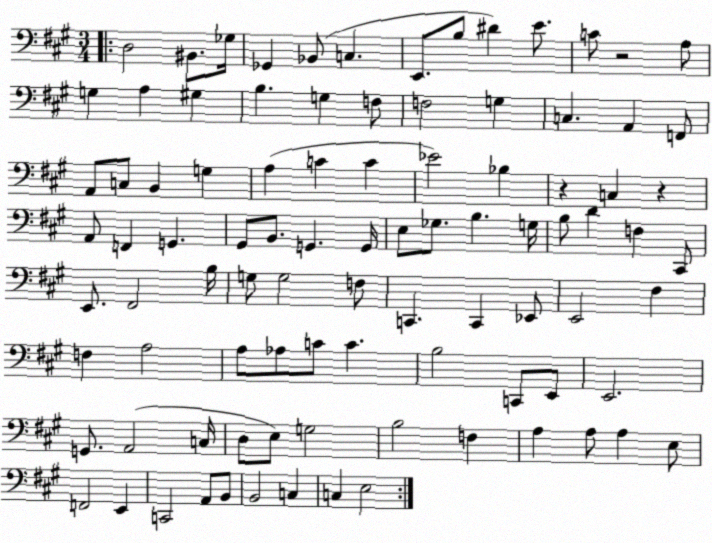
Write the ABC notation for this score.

X:1
T:
M:3/4
L:1/8
K:A clef=bass
|: D,4 ^B,,3/2 _G,/2 | _G,,2 (_B,, =C,3 | E,,3/2 B, ^D2) E3/2 | =C z4 A, |
=G,2 A,2 ^G,2 | B,3 =G,2 =F, | =F,4 =G,2 | =C,3 A,,2 =F,, |
A,, =C, B,,2 =G,2 | (A,2 =C2 =C2 | _E4) _B,2 | z2 =C,2 z2 |
A,, =F,,2 =G,,3 | G,, B,,3/2 =G,,3 =G,,/2 | E, _G,3/2 B,3 =G,/2 | B, D2 =F,2 C,, |
E,,3/2 F,,4 B,/2 | =G, =G,4 =F, | =C,,3 =C,,2 _E,, | E,,4 F,2 |
=F,2 A,4 | A, _A, =C =C3 | B,4 =C,, E,, | E,,6 |
=G,,3/2 (A,,4 =C,/2 | D, E,) =G,4 | B,4 =F,2 | A,2 A, A,2 E, |
=F,,4 E,,2 | =C,,4 A,, B,, | B,,4 =C,2 | =C,2 E,4 :|